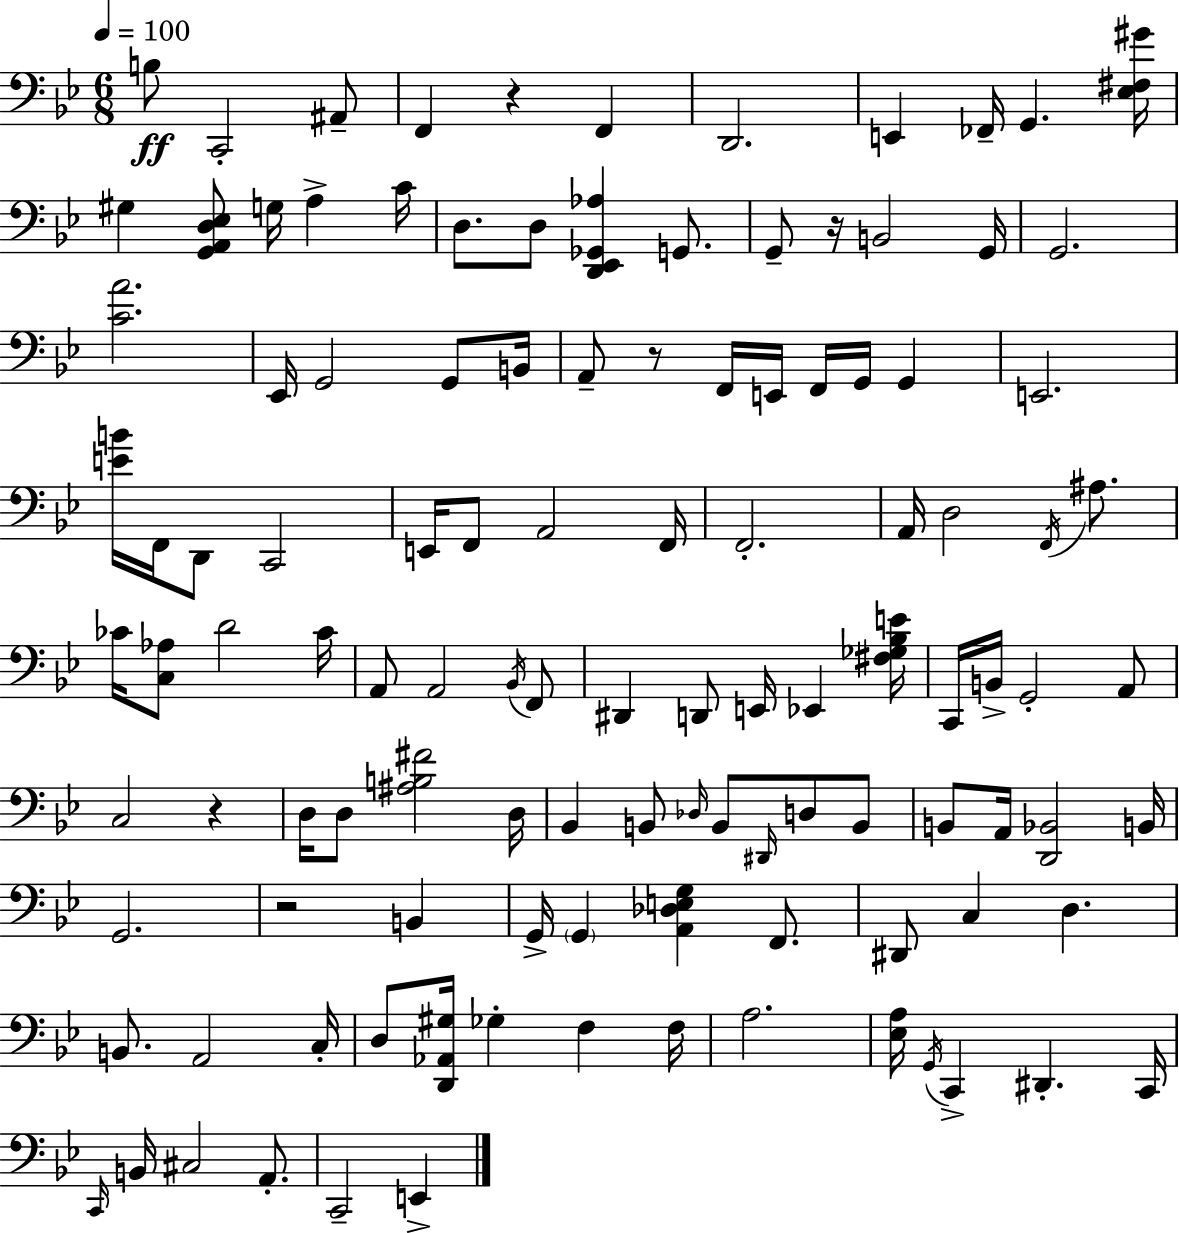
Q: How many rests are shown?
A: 5